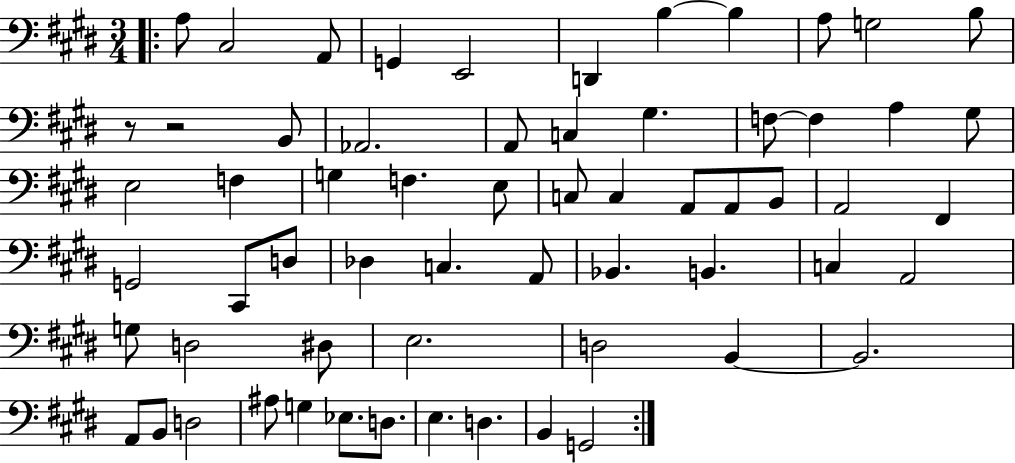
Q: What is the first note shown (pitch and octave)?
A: A3